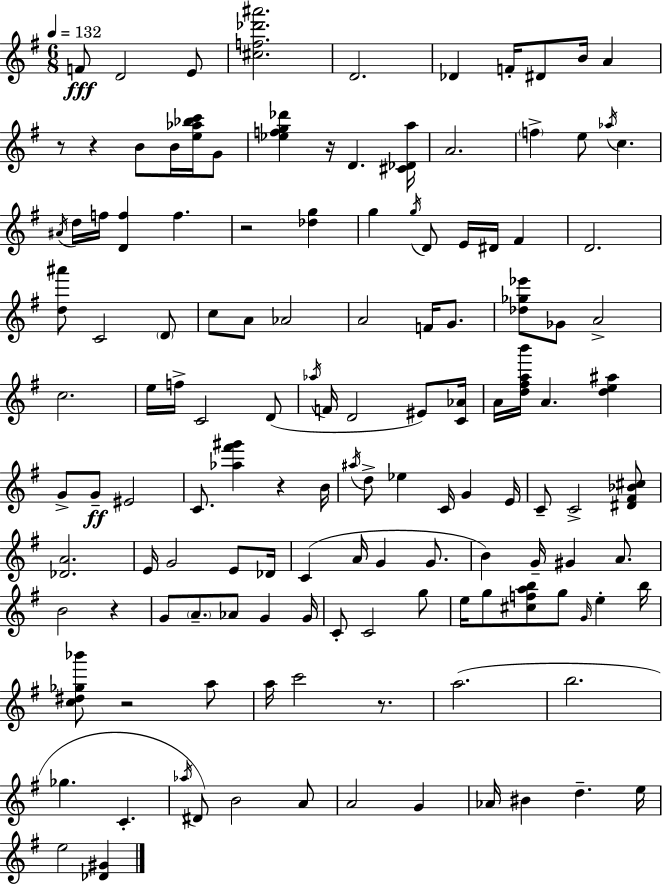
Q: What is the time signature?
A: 6/8